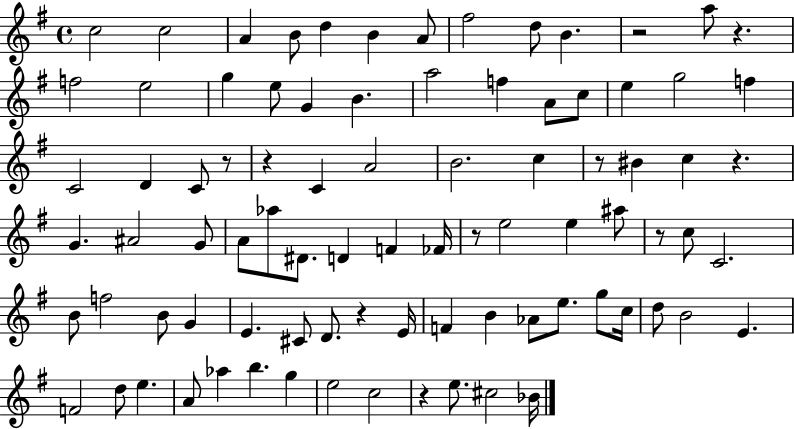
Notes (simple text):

C5/h C5/h A4/q B4/e D5/q B4/q A4/e F#5/h D5/e B4/q. R/h A5/e R/q. F5/h E5/h G5/q E5/e G4/q B4/q. A5/h F5/q A4/e C5/e E5/q G5/h F5/q C4/h D4/q C4/e R/e R/q C4/q A4/h B4/h. C5/q R/e B#4/q C5/q R/q. G4/q. A#4/h G4/e A4/e Ab5/e D#4/e. D4/q F4/q Fb4/s R/e E5/h E5/q A#5/e R/e C5/e C4/h. B4/e F5/h B4/e G4/q E4/q. C#4/e D4/e. R/q E4/s F4/q B4/q Ab4/e E5/e. G5/e C5/s D5/e B4/h E4/q. F4/h D5/e E5/q. A4/e Ab5/q B5/q. G5/q E5/h C5/h R/q E5/e. C#5/h Bb4/s